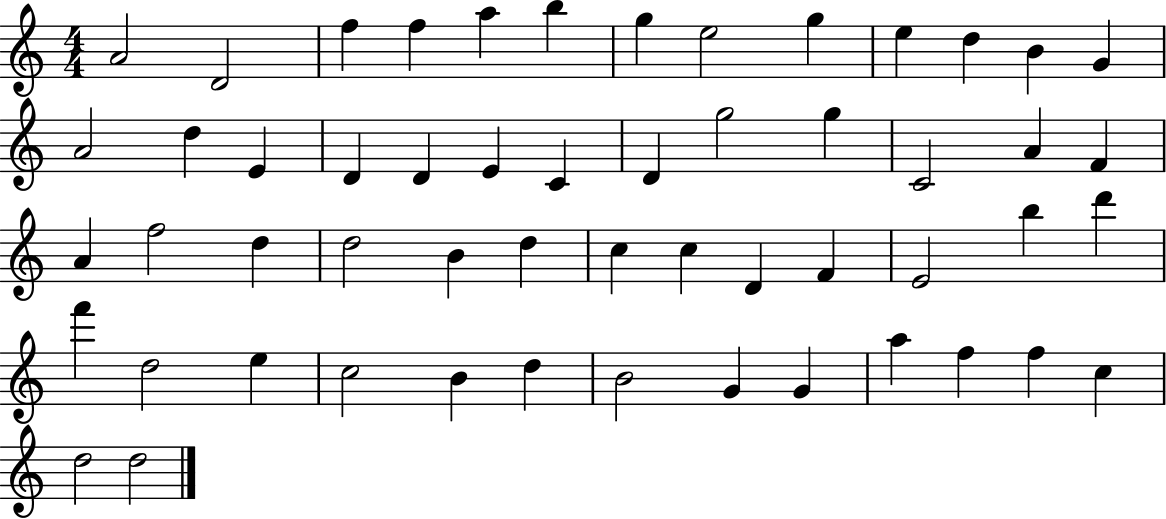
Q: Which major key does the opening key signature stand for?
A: C major